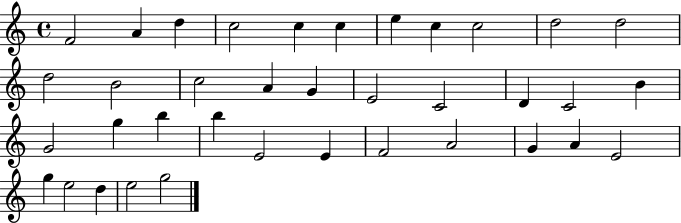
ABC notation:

X:1
T:
M:C
L:1/8
K:C
F4 A2 d2 | c4 c2 c2 | e2 c2 c4 | d4 d4 |
d4 B4 | c4 A2 G2 | E4 C4 | D2 C4 B2 |
G4 g2 b2 | b2 E4 E2 | F4 A4 | G2 A2 E4 |
g2 e4 d2 | e4 g4 |]